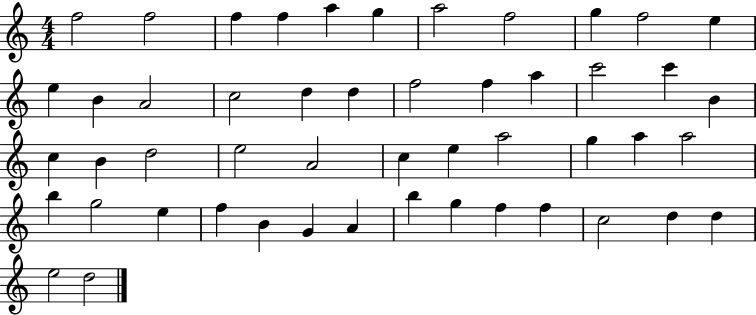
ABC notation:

X:1
T:
M:4/4
L:1/8
K:C
f4 f4 | f2 f2 a2 g2 | a4 f4 | g2 f4 e2 |
e2 B2 A4 | c4 d2 d2 | f4 f2 a2 | c'4 c'2 B2 |
c2 B2 d4 | e4 A4 | c2 e2 a4 | g2 a2 a4 |
b2 g4 e2 | f2 B2 G2 A2 | b2 g2 f2 f2 | c4 d2 d2 |
e4 d4 |]